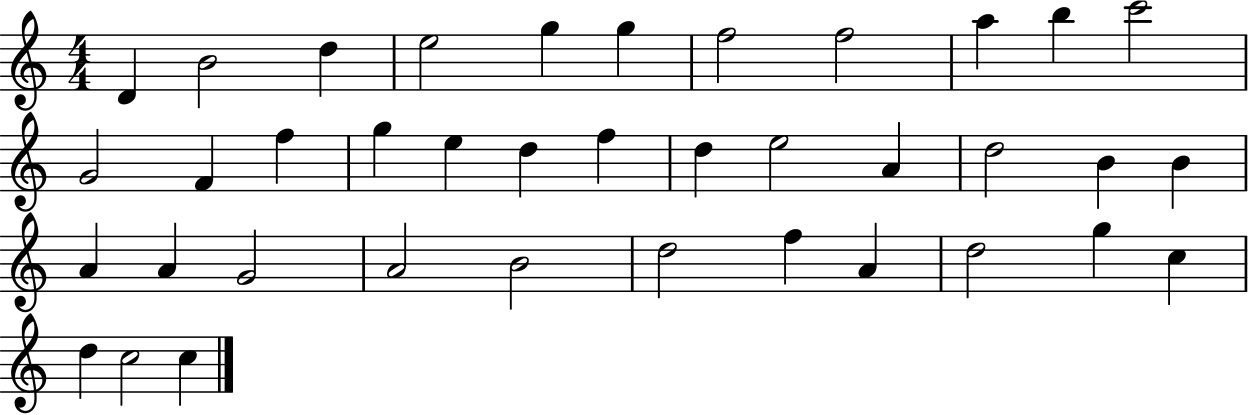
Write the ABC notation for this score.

X:1
T:
M:4/4
L:1/8
K:C
D2 B4 d2 | e4 g2 g2 | f4 f4 | a2 b2 c'4 |
G4 F2 f2 | g2 e2 d2 f2 | d2 e4 A2 | d4 B2 B2 |
A2 A2 G4 | A4 B4 | d4 f2 A2 | d4 g2 c2 |
d2 c4 c2 |]